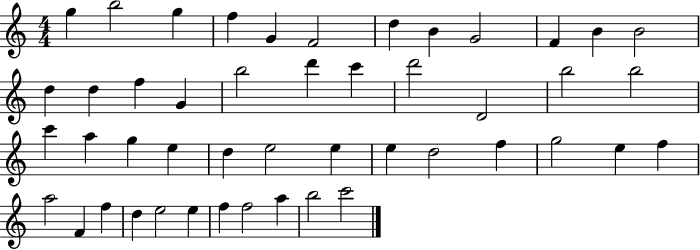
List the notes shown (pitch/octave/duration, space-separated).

G5/q B5/h G5/q F5/q G4/q F4/h D5/q B4/q G4/h F4/q B4/q B4/h D5/q D5/q F5/q G4/q B5/h D6/q C6/q D6/h D4/h B5/h B5/h C6/q A5/q G5/q E5/q D5/q E5/h E5/q E5/q D5/h F5/q G5/h E5/q F5/q A5/h F4/q F5/q D5/q E5/h E5/q F5/q F5/h A5/q B5/h C6/h